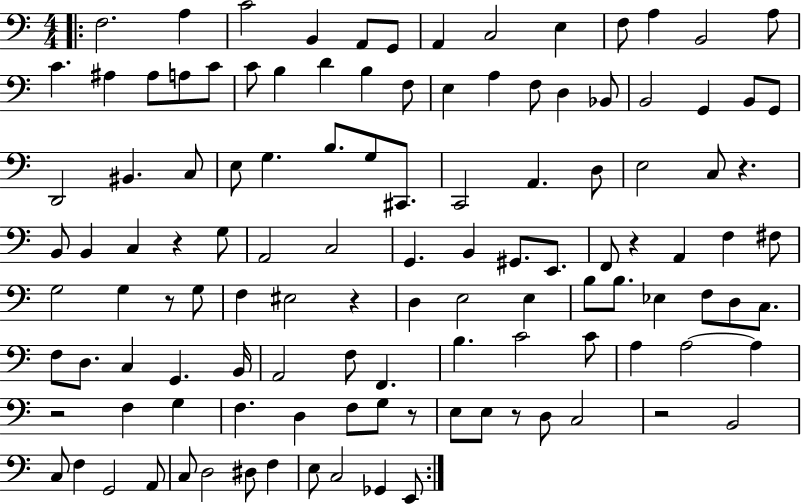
X:1
T:
M:4/4
L:1/8
K:C clef=bass
|: F,6 A,2 | C4 B,,2 A,, G,, | A,,2 C,4 E,2 | F, A,2 B,,4 A, |
C3 ^A,2 ^A, =A, C | C B,2 D2 B,2 F, | E,2 A,2 F, D,2 _B,, | B,,4 G,,2 B,, G,, |
D,,4 ^B,,3 C, | E, G,3 B,3/2 G, ^C,,3/2 | C,,4 A,,3 D, | E,4 C, z3 |
B,, B,,2 C,2 z2 G, | A,,4 C,4 | G,,3 B,,2 ^G,,3/2 E,,3/2 | F,, z2 A,,2 F,2 ^F, |
G,4 G,2 z G, | F,2 ^E,4 z2 | D,2 E,4 E,2 | B, B,3/2 _E,2 F, D, C,3/2 |
F, D,3/2 C,2 G,,3 B,,/2 | A,,4 F, F,,3 | B,3 C4 C | A,2 A,4- A,2 |
z4 F,2 G,2 | F,3 D,2 F, G, z | E, E, z D, C,4 | z4 B,,4 |
C, F,2 G,,4 A,, | C, D,4 ^D, F,2 | E, C,4 _G,,2 E,, :|